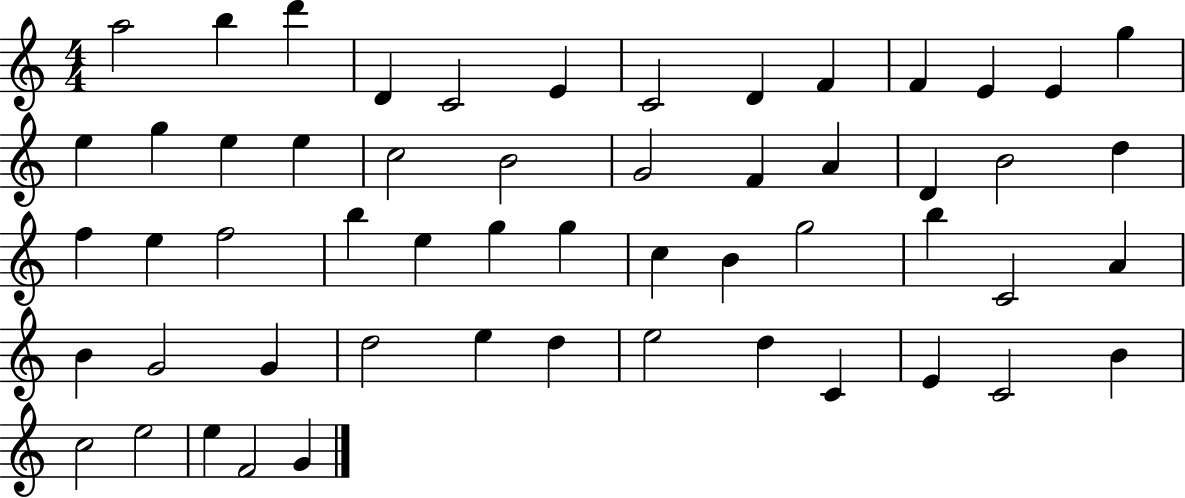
A5/h B5/q D6/q D4/q C4/h E4/q C4/h D4/q F4/q F4/q E4/q E4/q G5/q E5/q G5/q E5/q E5/q C5/h B4/h G4/h F4/q A4/q D4/q B4/h D5/q F5/q E5/q F5/h B5/q E5/q G5/q G5/q C5/q B4/q G5/h B5/q C4/h A4/q B4/q G4/h G4/q D5/h E5/q D5/q E5/h D5/q C4/q E4/q C4/h B4/q C5/h E5/h E5/q F4/h G4/q